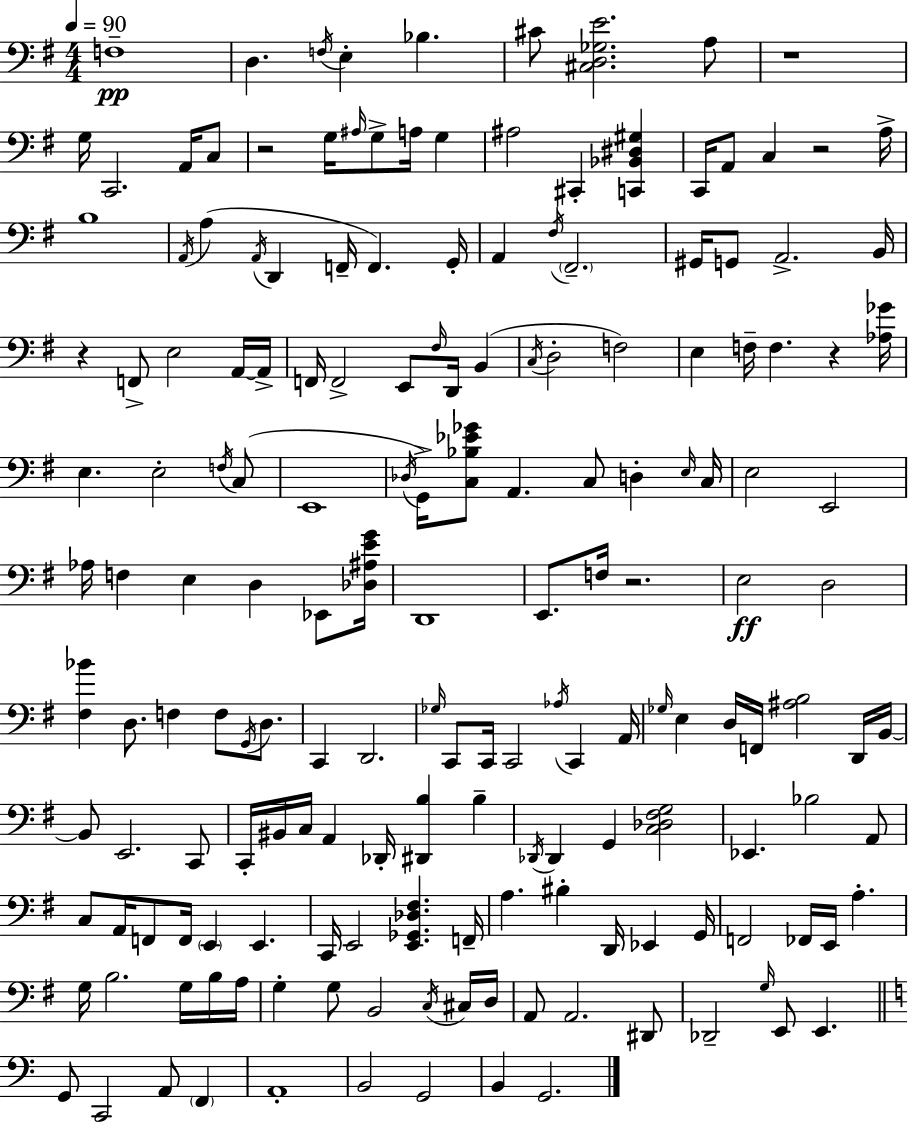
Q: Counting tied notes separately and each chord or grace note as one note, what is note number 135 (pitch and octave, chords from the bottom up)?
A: Eb2